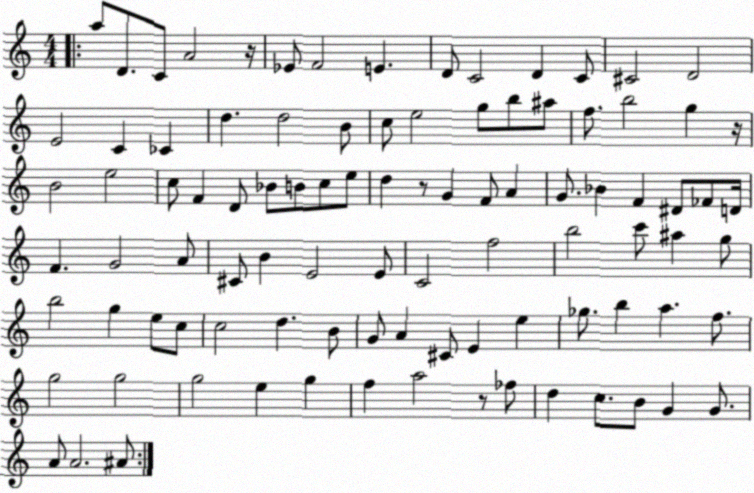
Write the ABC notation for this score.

X:1
T:
M:4/4
L:1/8
K:C
|: a D3/2 C A4 z/2 | _E F4 =E3 | D C4 D2 C | ^C4 D4 |
E4 C2 _C2 | d3 d4 B | c e4 g b ^a | f3/2 b4 g2 z/2 |
B4 e4 | c F2 D _B =B c e | d2 z G2 F A2 | G3/2 _B2 F2 ^D _F =D/2 |
F3 G4 A | ^C B2 E4 E | C4 f4 | b4 c' ^a2 g |
b4 g2 e c | c4 d3 B | G A2 ^C E2 e2 | _g3/2 b2 a3 f3/2 |
g4 g4 | g4 e2 g2 | f2 a4 z _f | d2 c3/2 B G2 G3/2 |
A A6 ^A :|